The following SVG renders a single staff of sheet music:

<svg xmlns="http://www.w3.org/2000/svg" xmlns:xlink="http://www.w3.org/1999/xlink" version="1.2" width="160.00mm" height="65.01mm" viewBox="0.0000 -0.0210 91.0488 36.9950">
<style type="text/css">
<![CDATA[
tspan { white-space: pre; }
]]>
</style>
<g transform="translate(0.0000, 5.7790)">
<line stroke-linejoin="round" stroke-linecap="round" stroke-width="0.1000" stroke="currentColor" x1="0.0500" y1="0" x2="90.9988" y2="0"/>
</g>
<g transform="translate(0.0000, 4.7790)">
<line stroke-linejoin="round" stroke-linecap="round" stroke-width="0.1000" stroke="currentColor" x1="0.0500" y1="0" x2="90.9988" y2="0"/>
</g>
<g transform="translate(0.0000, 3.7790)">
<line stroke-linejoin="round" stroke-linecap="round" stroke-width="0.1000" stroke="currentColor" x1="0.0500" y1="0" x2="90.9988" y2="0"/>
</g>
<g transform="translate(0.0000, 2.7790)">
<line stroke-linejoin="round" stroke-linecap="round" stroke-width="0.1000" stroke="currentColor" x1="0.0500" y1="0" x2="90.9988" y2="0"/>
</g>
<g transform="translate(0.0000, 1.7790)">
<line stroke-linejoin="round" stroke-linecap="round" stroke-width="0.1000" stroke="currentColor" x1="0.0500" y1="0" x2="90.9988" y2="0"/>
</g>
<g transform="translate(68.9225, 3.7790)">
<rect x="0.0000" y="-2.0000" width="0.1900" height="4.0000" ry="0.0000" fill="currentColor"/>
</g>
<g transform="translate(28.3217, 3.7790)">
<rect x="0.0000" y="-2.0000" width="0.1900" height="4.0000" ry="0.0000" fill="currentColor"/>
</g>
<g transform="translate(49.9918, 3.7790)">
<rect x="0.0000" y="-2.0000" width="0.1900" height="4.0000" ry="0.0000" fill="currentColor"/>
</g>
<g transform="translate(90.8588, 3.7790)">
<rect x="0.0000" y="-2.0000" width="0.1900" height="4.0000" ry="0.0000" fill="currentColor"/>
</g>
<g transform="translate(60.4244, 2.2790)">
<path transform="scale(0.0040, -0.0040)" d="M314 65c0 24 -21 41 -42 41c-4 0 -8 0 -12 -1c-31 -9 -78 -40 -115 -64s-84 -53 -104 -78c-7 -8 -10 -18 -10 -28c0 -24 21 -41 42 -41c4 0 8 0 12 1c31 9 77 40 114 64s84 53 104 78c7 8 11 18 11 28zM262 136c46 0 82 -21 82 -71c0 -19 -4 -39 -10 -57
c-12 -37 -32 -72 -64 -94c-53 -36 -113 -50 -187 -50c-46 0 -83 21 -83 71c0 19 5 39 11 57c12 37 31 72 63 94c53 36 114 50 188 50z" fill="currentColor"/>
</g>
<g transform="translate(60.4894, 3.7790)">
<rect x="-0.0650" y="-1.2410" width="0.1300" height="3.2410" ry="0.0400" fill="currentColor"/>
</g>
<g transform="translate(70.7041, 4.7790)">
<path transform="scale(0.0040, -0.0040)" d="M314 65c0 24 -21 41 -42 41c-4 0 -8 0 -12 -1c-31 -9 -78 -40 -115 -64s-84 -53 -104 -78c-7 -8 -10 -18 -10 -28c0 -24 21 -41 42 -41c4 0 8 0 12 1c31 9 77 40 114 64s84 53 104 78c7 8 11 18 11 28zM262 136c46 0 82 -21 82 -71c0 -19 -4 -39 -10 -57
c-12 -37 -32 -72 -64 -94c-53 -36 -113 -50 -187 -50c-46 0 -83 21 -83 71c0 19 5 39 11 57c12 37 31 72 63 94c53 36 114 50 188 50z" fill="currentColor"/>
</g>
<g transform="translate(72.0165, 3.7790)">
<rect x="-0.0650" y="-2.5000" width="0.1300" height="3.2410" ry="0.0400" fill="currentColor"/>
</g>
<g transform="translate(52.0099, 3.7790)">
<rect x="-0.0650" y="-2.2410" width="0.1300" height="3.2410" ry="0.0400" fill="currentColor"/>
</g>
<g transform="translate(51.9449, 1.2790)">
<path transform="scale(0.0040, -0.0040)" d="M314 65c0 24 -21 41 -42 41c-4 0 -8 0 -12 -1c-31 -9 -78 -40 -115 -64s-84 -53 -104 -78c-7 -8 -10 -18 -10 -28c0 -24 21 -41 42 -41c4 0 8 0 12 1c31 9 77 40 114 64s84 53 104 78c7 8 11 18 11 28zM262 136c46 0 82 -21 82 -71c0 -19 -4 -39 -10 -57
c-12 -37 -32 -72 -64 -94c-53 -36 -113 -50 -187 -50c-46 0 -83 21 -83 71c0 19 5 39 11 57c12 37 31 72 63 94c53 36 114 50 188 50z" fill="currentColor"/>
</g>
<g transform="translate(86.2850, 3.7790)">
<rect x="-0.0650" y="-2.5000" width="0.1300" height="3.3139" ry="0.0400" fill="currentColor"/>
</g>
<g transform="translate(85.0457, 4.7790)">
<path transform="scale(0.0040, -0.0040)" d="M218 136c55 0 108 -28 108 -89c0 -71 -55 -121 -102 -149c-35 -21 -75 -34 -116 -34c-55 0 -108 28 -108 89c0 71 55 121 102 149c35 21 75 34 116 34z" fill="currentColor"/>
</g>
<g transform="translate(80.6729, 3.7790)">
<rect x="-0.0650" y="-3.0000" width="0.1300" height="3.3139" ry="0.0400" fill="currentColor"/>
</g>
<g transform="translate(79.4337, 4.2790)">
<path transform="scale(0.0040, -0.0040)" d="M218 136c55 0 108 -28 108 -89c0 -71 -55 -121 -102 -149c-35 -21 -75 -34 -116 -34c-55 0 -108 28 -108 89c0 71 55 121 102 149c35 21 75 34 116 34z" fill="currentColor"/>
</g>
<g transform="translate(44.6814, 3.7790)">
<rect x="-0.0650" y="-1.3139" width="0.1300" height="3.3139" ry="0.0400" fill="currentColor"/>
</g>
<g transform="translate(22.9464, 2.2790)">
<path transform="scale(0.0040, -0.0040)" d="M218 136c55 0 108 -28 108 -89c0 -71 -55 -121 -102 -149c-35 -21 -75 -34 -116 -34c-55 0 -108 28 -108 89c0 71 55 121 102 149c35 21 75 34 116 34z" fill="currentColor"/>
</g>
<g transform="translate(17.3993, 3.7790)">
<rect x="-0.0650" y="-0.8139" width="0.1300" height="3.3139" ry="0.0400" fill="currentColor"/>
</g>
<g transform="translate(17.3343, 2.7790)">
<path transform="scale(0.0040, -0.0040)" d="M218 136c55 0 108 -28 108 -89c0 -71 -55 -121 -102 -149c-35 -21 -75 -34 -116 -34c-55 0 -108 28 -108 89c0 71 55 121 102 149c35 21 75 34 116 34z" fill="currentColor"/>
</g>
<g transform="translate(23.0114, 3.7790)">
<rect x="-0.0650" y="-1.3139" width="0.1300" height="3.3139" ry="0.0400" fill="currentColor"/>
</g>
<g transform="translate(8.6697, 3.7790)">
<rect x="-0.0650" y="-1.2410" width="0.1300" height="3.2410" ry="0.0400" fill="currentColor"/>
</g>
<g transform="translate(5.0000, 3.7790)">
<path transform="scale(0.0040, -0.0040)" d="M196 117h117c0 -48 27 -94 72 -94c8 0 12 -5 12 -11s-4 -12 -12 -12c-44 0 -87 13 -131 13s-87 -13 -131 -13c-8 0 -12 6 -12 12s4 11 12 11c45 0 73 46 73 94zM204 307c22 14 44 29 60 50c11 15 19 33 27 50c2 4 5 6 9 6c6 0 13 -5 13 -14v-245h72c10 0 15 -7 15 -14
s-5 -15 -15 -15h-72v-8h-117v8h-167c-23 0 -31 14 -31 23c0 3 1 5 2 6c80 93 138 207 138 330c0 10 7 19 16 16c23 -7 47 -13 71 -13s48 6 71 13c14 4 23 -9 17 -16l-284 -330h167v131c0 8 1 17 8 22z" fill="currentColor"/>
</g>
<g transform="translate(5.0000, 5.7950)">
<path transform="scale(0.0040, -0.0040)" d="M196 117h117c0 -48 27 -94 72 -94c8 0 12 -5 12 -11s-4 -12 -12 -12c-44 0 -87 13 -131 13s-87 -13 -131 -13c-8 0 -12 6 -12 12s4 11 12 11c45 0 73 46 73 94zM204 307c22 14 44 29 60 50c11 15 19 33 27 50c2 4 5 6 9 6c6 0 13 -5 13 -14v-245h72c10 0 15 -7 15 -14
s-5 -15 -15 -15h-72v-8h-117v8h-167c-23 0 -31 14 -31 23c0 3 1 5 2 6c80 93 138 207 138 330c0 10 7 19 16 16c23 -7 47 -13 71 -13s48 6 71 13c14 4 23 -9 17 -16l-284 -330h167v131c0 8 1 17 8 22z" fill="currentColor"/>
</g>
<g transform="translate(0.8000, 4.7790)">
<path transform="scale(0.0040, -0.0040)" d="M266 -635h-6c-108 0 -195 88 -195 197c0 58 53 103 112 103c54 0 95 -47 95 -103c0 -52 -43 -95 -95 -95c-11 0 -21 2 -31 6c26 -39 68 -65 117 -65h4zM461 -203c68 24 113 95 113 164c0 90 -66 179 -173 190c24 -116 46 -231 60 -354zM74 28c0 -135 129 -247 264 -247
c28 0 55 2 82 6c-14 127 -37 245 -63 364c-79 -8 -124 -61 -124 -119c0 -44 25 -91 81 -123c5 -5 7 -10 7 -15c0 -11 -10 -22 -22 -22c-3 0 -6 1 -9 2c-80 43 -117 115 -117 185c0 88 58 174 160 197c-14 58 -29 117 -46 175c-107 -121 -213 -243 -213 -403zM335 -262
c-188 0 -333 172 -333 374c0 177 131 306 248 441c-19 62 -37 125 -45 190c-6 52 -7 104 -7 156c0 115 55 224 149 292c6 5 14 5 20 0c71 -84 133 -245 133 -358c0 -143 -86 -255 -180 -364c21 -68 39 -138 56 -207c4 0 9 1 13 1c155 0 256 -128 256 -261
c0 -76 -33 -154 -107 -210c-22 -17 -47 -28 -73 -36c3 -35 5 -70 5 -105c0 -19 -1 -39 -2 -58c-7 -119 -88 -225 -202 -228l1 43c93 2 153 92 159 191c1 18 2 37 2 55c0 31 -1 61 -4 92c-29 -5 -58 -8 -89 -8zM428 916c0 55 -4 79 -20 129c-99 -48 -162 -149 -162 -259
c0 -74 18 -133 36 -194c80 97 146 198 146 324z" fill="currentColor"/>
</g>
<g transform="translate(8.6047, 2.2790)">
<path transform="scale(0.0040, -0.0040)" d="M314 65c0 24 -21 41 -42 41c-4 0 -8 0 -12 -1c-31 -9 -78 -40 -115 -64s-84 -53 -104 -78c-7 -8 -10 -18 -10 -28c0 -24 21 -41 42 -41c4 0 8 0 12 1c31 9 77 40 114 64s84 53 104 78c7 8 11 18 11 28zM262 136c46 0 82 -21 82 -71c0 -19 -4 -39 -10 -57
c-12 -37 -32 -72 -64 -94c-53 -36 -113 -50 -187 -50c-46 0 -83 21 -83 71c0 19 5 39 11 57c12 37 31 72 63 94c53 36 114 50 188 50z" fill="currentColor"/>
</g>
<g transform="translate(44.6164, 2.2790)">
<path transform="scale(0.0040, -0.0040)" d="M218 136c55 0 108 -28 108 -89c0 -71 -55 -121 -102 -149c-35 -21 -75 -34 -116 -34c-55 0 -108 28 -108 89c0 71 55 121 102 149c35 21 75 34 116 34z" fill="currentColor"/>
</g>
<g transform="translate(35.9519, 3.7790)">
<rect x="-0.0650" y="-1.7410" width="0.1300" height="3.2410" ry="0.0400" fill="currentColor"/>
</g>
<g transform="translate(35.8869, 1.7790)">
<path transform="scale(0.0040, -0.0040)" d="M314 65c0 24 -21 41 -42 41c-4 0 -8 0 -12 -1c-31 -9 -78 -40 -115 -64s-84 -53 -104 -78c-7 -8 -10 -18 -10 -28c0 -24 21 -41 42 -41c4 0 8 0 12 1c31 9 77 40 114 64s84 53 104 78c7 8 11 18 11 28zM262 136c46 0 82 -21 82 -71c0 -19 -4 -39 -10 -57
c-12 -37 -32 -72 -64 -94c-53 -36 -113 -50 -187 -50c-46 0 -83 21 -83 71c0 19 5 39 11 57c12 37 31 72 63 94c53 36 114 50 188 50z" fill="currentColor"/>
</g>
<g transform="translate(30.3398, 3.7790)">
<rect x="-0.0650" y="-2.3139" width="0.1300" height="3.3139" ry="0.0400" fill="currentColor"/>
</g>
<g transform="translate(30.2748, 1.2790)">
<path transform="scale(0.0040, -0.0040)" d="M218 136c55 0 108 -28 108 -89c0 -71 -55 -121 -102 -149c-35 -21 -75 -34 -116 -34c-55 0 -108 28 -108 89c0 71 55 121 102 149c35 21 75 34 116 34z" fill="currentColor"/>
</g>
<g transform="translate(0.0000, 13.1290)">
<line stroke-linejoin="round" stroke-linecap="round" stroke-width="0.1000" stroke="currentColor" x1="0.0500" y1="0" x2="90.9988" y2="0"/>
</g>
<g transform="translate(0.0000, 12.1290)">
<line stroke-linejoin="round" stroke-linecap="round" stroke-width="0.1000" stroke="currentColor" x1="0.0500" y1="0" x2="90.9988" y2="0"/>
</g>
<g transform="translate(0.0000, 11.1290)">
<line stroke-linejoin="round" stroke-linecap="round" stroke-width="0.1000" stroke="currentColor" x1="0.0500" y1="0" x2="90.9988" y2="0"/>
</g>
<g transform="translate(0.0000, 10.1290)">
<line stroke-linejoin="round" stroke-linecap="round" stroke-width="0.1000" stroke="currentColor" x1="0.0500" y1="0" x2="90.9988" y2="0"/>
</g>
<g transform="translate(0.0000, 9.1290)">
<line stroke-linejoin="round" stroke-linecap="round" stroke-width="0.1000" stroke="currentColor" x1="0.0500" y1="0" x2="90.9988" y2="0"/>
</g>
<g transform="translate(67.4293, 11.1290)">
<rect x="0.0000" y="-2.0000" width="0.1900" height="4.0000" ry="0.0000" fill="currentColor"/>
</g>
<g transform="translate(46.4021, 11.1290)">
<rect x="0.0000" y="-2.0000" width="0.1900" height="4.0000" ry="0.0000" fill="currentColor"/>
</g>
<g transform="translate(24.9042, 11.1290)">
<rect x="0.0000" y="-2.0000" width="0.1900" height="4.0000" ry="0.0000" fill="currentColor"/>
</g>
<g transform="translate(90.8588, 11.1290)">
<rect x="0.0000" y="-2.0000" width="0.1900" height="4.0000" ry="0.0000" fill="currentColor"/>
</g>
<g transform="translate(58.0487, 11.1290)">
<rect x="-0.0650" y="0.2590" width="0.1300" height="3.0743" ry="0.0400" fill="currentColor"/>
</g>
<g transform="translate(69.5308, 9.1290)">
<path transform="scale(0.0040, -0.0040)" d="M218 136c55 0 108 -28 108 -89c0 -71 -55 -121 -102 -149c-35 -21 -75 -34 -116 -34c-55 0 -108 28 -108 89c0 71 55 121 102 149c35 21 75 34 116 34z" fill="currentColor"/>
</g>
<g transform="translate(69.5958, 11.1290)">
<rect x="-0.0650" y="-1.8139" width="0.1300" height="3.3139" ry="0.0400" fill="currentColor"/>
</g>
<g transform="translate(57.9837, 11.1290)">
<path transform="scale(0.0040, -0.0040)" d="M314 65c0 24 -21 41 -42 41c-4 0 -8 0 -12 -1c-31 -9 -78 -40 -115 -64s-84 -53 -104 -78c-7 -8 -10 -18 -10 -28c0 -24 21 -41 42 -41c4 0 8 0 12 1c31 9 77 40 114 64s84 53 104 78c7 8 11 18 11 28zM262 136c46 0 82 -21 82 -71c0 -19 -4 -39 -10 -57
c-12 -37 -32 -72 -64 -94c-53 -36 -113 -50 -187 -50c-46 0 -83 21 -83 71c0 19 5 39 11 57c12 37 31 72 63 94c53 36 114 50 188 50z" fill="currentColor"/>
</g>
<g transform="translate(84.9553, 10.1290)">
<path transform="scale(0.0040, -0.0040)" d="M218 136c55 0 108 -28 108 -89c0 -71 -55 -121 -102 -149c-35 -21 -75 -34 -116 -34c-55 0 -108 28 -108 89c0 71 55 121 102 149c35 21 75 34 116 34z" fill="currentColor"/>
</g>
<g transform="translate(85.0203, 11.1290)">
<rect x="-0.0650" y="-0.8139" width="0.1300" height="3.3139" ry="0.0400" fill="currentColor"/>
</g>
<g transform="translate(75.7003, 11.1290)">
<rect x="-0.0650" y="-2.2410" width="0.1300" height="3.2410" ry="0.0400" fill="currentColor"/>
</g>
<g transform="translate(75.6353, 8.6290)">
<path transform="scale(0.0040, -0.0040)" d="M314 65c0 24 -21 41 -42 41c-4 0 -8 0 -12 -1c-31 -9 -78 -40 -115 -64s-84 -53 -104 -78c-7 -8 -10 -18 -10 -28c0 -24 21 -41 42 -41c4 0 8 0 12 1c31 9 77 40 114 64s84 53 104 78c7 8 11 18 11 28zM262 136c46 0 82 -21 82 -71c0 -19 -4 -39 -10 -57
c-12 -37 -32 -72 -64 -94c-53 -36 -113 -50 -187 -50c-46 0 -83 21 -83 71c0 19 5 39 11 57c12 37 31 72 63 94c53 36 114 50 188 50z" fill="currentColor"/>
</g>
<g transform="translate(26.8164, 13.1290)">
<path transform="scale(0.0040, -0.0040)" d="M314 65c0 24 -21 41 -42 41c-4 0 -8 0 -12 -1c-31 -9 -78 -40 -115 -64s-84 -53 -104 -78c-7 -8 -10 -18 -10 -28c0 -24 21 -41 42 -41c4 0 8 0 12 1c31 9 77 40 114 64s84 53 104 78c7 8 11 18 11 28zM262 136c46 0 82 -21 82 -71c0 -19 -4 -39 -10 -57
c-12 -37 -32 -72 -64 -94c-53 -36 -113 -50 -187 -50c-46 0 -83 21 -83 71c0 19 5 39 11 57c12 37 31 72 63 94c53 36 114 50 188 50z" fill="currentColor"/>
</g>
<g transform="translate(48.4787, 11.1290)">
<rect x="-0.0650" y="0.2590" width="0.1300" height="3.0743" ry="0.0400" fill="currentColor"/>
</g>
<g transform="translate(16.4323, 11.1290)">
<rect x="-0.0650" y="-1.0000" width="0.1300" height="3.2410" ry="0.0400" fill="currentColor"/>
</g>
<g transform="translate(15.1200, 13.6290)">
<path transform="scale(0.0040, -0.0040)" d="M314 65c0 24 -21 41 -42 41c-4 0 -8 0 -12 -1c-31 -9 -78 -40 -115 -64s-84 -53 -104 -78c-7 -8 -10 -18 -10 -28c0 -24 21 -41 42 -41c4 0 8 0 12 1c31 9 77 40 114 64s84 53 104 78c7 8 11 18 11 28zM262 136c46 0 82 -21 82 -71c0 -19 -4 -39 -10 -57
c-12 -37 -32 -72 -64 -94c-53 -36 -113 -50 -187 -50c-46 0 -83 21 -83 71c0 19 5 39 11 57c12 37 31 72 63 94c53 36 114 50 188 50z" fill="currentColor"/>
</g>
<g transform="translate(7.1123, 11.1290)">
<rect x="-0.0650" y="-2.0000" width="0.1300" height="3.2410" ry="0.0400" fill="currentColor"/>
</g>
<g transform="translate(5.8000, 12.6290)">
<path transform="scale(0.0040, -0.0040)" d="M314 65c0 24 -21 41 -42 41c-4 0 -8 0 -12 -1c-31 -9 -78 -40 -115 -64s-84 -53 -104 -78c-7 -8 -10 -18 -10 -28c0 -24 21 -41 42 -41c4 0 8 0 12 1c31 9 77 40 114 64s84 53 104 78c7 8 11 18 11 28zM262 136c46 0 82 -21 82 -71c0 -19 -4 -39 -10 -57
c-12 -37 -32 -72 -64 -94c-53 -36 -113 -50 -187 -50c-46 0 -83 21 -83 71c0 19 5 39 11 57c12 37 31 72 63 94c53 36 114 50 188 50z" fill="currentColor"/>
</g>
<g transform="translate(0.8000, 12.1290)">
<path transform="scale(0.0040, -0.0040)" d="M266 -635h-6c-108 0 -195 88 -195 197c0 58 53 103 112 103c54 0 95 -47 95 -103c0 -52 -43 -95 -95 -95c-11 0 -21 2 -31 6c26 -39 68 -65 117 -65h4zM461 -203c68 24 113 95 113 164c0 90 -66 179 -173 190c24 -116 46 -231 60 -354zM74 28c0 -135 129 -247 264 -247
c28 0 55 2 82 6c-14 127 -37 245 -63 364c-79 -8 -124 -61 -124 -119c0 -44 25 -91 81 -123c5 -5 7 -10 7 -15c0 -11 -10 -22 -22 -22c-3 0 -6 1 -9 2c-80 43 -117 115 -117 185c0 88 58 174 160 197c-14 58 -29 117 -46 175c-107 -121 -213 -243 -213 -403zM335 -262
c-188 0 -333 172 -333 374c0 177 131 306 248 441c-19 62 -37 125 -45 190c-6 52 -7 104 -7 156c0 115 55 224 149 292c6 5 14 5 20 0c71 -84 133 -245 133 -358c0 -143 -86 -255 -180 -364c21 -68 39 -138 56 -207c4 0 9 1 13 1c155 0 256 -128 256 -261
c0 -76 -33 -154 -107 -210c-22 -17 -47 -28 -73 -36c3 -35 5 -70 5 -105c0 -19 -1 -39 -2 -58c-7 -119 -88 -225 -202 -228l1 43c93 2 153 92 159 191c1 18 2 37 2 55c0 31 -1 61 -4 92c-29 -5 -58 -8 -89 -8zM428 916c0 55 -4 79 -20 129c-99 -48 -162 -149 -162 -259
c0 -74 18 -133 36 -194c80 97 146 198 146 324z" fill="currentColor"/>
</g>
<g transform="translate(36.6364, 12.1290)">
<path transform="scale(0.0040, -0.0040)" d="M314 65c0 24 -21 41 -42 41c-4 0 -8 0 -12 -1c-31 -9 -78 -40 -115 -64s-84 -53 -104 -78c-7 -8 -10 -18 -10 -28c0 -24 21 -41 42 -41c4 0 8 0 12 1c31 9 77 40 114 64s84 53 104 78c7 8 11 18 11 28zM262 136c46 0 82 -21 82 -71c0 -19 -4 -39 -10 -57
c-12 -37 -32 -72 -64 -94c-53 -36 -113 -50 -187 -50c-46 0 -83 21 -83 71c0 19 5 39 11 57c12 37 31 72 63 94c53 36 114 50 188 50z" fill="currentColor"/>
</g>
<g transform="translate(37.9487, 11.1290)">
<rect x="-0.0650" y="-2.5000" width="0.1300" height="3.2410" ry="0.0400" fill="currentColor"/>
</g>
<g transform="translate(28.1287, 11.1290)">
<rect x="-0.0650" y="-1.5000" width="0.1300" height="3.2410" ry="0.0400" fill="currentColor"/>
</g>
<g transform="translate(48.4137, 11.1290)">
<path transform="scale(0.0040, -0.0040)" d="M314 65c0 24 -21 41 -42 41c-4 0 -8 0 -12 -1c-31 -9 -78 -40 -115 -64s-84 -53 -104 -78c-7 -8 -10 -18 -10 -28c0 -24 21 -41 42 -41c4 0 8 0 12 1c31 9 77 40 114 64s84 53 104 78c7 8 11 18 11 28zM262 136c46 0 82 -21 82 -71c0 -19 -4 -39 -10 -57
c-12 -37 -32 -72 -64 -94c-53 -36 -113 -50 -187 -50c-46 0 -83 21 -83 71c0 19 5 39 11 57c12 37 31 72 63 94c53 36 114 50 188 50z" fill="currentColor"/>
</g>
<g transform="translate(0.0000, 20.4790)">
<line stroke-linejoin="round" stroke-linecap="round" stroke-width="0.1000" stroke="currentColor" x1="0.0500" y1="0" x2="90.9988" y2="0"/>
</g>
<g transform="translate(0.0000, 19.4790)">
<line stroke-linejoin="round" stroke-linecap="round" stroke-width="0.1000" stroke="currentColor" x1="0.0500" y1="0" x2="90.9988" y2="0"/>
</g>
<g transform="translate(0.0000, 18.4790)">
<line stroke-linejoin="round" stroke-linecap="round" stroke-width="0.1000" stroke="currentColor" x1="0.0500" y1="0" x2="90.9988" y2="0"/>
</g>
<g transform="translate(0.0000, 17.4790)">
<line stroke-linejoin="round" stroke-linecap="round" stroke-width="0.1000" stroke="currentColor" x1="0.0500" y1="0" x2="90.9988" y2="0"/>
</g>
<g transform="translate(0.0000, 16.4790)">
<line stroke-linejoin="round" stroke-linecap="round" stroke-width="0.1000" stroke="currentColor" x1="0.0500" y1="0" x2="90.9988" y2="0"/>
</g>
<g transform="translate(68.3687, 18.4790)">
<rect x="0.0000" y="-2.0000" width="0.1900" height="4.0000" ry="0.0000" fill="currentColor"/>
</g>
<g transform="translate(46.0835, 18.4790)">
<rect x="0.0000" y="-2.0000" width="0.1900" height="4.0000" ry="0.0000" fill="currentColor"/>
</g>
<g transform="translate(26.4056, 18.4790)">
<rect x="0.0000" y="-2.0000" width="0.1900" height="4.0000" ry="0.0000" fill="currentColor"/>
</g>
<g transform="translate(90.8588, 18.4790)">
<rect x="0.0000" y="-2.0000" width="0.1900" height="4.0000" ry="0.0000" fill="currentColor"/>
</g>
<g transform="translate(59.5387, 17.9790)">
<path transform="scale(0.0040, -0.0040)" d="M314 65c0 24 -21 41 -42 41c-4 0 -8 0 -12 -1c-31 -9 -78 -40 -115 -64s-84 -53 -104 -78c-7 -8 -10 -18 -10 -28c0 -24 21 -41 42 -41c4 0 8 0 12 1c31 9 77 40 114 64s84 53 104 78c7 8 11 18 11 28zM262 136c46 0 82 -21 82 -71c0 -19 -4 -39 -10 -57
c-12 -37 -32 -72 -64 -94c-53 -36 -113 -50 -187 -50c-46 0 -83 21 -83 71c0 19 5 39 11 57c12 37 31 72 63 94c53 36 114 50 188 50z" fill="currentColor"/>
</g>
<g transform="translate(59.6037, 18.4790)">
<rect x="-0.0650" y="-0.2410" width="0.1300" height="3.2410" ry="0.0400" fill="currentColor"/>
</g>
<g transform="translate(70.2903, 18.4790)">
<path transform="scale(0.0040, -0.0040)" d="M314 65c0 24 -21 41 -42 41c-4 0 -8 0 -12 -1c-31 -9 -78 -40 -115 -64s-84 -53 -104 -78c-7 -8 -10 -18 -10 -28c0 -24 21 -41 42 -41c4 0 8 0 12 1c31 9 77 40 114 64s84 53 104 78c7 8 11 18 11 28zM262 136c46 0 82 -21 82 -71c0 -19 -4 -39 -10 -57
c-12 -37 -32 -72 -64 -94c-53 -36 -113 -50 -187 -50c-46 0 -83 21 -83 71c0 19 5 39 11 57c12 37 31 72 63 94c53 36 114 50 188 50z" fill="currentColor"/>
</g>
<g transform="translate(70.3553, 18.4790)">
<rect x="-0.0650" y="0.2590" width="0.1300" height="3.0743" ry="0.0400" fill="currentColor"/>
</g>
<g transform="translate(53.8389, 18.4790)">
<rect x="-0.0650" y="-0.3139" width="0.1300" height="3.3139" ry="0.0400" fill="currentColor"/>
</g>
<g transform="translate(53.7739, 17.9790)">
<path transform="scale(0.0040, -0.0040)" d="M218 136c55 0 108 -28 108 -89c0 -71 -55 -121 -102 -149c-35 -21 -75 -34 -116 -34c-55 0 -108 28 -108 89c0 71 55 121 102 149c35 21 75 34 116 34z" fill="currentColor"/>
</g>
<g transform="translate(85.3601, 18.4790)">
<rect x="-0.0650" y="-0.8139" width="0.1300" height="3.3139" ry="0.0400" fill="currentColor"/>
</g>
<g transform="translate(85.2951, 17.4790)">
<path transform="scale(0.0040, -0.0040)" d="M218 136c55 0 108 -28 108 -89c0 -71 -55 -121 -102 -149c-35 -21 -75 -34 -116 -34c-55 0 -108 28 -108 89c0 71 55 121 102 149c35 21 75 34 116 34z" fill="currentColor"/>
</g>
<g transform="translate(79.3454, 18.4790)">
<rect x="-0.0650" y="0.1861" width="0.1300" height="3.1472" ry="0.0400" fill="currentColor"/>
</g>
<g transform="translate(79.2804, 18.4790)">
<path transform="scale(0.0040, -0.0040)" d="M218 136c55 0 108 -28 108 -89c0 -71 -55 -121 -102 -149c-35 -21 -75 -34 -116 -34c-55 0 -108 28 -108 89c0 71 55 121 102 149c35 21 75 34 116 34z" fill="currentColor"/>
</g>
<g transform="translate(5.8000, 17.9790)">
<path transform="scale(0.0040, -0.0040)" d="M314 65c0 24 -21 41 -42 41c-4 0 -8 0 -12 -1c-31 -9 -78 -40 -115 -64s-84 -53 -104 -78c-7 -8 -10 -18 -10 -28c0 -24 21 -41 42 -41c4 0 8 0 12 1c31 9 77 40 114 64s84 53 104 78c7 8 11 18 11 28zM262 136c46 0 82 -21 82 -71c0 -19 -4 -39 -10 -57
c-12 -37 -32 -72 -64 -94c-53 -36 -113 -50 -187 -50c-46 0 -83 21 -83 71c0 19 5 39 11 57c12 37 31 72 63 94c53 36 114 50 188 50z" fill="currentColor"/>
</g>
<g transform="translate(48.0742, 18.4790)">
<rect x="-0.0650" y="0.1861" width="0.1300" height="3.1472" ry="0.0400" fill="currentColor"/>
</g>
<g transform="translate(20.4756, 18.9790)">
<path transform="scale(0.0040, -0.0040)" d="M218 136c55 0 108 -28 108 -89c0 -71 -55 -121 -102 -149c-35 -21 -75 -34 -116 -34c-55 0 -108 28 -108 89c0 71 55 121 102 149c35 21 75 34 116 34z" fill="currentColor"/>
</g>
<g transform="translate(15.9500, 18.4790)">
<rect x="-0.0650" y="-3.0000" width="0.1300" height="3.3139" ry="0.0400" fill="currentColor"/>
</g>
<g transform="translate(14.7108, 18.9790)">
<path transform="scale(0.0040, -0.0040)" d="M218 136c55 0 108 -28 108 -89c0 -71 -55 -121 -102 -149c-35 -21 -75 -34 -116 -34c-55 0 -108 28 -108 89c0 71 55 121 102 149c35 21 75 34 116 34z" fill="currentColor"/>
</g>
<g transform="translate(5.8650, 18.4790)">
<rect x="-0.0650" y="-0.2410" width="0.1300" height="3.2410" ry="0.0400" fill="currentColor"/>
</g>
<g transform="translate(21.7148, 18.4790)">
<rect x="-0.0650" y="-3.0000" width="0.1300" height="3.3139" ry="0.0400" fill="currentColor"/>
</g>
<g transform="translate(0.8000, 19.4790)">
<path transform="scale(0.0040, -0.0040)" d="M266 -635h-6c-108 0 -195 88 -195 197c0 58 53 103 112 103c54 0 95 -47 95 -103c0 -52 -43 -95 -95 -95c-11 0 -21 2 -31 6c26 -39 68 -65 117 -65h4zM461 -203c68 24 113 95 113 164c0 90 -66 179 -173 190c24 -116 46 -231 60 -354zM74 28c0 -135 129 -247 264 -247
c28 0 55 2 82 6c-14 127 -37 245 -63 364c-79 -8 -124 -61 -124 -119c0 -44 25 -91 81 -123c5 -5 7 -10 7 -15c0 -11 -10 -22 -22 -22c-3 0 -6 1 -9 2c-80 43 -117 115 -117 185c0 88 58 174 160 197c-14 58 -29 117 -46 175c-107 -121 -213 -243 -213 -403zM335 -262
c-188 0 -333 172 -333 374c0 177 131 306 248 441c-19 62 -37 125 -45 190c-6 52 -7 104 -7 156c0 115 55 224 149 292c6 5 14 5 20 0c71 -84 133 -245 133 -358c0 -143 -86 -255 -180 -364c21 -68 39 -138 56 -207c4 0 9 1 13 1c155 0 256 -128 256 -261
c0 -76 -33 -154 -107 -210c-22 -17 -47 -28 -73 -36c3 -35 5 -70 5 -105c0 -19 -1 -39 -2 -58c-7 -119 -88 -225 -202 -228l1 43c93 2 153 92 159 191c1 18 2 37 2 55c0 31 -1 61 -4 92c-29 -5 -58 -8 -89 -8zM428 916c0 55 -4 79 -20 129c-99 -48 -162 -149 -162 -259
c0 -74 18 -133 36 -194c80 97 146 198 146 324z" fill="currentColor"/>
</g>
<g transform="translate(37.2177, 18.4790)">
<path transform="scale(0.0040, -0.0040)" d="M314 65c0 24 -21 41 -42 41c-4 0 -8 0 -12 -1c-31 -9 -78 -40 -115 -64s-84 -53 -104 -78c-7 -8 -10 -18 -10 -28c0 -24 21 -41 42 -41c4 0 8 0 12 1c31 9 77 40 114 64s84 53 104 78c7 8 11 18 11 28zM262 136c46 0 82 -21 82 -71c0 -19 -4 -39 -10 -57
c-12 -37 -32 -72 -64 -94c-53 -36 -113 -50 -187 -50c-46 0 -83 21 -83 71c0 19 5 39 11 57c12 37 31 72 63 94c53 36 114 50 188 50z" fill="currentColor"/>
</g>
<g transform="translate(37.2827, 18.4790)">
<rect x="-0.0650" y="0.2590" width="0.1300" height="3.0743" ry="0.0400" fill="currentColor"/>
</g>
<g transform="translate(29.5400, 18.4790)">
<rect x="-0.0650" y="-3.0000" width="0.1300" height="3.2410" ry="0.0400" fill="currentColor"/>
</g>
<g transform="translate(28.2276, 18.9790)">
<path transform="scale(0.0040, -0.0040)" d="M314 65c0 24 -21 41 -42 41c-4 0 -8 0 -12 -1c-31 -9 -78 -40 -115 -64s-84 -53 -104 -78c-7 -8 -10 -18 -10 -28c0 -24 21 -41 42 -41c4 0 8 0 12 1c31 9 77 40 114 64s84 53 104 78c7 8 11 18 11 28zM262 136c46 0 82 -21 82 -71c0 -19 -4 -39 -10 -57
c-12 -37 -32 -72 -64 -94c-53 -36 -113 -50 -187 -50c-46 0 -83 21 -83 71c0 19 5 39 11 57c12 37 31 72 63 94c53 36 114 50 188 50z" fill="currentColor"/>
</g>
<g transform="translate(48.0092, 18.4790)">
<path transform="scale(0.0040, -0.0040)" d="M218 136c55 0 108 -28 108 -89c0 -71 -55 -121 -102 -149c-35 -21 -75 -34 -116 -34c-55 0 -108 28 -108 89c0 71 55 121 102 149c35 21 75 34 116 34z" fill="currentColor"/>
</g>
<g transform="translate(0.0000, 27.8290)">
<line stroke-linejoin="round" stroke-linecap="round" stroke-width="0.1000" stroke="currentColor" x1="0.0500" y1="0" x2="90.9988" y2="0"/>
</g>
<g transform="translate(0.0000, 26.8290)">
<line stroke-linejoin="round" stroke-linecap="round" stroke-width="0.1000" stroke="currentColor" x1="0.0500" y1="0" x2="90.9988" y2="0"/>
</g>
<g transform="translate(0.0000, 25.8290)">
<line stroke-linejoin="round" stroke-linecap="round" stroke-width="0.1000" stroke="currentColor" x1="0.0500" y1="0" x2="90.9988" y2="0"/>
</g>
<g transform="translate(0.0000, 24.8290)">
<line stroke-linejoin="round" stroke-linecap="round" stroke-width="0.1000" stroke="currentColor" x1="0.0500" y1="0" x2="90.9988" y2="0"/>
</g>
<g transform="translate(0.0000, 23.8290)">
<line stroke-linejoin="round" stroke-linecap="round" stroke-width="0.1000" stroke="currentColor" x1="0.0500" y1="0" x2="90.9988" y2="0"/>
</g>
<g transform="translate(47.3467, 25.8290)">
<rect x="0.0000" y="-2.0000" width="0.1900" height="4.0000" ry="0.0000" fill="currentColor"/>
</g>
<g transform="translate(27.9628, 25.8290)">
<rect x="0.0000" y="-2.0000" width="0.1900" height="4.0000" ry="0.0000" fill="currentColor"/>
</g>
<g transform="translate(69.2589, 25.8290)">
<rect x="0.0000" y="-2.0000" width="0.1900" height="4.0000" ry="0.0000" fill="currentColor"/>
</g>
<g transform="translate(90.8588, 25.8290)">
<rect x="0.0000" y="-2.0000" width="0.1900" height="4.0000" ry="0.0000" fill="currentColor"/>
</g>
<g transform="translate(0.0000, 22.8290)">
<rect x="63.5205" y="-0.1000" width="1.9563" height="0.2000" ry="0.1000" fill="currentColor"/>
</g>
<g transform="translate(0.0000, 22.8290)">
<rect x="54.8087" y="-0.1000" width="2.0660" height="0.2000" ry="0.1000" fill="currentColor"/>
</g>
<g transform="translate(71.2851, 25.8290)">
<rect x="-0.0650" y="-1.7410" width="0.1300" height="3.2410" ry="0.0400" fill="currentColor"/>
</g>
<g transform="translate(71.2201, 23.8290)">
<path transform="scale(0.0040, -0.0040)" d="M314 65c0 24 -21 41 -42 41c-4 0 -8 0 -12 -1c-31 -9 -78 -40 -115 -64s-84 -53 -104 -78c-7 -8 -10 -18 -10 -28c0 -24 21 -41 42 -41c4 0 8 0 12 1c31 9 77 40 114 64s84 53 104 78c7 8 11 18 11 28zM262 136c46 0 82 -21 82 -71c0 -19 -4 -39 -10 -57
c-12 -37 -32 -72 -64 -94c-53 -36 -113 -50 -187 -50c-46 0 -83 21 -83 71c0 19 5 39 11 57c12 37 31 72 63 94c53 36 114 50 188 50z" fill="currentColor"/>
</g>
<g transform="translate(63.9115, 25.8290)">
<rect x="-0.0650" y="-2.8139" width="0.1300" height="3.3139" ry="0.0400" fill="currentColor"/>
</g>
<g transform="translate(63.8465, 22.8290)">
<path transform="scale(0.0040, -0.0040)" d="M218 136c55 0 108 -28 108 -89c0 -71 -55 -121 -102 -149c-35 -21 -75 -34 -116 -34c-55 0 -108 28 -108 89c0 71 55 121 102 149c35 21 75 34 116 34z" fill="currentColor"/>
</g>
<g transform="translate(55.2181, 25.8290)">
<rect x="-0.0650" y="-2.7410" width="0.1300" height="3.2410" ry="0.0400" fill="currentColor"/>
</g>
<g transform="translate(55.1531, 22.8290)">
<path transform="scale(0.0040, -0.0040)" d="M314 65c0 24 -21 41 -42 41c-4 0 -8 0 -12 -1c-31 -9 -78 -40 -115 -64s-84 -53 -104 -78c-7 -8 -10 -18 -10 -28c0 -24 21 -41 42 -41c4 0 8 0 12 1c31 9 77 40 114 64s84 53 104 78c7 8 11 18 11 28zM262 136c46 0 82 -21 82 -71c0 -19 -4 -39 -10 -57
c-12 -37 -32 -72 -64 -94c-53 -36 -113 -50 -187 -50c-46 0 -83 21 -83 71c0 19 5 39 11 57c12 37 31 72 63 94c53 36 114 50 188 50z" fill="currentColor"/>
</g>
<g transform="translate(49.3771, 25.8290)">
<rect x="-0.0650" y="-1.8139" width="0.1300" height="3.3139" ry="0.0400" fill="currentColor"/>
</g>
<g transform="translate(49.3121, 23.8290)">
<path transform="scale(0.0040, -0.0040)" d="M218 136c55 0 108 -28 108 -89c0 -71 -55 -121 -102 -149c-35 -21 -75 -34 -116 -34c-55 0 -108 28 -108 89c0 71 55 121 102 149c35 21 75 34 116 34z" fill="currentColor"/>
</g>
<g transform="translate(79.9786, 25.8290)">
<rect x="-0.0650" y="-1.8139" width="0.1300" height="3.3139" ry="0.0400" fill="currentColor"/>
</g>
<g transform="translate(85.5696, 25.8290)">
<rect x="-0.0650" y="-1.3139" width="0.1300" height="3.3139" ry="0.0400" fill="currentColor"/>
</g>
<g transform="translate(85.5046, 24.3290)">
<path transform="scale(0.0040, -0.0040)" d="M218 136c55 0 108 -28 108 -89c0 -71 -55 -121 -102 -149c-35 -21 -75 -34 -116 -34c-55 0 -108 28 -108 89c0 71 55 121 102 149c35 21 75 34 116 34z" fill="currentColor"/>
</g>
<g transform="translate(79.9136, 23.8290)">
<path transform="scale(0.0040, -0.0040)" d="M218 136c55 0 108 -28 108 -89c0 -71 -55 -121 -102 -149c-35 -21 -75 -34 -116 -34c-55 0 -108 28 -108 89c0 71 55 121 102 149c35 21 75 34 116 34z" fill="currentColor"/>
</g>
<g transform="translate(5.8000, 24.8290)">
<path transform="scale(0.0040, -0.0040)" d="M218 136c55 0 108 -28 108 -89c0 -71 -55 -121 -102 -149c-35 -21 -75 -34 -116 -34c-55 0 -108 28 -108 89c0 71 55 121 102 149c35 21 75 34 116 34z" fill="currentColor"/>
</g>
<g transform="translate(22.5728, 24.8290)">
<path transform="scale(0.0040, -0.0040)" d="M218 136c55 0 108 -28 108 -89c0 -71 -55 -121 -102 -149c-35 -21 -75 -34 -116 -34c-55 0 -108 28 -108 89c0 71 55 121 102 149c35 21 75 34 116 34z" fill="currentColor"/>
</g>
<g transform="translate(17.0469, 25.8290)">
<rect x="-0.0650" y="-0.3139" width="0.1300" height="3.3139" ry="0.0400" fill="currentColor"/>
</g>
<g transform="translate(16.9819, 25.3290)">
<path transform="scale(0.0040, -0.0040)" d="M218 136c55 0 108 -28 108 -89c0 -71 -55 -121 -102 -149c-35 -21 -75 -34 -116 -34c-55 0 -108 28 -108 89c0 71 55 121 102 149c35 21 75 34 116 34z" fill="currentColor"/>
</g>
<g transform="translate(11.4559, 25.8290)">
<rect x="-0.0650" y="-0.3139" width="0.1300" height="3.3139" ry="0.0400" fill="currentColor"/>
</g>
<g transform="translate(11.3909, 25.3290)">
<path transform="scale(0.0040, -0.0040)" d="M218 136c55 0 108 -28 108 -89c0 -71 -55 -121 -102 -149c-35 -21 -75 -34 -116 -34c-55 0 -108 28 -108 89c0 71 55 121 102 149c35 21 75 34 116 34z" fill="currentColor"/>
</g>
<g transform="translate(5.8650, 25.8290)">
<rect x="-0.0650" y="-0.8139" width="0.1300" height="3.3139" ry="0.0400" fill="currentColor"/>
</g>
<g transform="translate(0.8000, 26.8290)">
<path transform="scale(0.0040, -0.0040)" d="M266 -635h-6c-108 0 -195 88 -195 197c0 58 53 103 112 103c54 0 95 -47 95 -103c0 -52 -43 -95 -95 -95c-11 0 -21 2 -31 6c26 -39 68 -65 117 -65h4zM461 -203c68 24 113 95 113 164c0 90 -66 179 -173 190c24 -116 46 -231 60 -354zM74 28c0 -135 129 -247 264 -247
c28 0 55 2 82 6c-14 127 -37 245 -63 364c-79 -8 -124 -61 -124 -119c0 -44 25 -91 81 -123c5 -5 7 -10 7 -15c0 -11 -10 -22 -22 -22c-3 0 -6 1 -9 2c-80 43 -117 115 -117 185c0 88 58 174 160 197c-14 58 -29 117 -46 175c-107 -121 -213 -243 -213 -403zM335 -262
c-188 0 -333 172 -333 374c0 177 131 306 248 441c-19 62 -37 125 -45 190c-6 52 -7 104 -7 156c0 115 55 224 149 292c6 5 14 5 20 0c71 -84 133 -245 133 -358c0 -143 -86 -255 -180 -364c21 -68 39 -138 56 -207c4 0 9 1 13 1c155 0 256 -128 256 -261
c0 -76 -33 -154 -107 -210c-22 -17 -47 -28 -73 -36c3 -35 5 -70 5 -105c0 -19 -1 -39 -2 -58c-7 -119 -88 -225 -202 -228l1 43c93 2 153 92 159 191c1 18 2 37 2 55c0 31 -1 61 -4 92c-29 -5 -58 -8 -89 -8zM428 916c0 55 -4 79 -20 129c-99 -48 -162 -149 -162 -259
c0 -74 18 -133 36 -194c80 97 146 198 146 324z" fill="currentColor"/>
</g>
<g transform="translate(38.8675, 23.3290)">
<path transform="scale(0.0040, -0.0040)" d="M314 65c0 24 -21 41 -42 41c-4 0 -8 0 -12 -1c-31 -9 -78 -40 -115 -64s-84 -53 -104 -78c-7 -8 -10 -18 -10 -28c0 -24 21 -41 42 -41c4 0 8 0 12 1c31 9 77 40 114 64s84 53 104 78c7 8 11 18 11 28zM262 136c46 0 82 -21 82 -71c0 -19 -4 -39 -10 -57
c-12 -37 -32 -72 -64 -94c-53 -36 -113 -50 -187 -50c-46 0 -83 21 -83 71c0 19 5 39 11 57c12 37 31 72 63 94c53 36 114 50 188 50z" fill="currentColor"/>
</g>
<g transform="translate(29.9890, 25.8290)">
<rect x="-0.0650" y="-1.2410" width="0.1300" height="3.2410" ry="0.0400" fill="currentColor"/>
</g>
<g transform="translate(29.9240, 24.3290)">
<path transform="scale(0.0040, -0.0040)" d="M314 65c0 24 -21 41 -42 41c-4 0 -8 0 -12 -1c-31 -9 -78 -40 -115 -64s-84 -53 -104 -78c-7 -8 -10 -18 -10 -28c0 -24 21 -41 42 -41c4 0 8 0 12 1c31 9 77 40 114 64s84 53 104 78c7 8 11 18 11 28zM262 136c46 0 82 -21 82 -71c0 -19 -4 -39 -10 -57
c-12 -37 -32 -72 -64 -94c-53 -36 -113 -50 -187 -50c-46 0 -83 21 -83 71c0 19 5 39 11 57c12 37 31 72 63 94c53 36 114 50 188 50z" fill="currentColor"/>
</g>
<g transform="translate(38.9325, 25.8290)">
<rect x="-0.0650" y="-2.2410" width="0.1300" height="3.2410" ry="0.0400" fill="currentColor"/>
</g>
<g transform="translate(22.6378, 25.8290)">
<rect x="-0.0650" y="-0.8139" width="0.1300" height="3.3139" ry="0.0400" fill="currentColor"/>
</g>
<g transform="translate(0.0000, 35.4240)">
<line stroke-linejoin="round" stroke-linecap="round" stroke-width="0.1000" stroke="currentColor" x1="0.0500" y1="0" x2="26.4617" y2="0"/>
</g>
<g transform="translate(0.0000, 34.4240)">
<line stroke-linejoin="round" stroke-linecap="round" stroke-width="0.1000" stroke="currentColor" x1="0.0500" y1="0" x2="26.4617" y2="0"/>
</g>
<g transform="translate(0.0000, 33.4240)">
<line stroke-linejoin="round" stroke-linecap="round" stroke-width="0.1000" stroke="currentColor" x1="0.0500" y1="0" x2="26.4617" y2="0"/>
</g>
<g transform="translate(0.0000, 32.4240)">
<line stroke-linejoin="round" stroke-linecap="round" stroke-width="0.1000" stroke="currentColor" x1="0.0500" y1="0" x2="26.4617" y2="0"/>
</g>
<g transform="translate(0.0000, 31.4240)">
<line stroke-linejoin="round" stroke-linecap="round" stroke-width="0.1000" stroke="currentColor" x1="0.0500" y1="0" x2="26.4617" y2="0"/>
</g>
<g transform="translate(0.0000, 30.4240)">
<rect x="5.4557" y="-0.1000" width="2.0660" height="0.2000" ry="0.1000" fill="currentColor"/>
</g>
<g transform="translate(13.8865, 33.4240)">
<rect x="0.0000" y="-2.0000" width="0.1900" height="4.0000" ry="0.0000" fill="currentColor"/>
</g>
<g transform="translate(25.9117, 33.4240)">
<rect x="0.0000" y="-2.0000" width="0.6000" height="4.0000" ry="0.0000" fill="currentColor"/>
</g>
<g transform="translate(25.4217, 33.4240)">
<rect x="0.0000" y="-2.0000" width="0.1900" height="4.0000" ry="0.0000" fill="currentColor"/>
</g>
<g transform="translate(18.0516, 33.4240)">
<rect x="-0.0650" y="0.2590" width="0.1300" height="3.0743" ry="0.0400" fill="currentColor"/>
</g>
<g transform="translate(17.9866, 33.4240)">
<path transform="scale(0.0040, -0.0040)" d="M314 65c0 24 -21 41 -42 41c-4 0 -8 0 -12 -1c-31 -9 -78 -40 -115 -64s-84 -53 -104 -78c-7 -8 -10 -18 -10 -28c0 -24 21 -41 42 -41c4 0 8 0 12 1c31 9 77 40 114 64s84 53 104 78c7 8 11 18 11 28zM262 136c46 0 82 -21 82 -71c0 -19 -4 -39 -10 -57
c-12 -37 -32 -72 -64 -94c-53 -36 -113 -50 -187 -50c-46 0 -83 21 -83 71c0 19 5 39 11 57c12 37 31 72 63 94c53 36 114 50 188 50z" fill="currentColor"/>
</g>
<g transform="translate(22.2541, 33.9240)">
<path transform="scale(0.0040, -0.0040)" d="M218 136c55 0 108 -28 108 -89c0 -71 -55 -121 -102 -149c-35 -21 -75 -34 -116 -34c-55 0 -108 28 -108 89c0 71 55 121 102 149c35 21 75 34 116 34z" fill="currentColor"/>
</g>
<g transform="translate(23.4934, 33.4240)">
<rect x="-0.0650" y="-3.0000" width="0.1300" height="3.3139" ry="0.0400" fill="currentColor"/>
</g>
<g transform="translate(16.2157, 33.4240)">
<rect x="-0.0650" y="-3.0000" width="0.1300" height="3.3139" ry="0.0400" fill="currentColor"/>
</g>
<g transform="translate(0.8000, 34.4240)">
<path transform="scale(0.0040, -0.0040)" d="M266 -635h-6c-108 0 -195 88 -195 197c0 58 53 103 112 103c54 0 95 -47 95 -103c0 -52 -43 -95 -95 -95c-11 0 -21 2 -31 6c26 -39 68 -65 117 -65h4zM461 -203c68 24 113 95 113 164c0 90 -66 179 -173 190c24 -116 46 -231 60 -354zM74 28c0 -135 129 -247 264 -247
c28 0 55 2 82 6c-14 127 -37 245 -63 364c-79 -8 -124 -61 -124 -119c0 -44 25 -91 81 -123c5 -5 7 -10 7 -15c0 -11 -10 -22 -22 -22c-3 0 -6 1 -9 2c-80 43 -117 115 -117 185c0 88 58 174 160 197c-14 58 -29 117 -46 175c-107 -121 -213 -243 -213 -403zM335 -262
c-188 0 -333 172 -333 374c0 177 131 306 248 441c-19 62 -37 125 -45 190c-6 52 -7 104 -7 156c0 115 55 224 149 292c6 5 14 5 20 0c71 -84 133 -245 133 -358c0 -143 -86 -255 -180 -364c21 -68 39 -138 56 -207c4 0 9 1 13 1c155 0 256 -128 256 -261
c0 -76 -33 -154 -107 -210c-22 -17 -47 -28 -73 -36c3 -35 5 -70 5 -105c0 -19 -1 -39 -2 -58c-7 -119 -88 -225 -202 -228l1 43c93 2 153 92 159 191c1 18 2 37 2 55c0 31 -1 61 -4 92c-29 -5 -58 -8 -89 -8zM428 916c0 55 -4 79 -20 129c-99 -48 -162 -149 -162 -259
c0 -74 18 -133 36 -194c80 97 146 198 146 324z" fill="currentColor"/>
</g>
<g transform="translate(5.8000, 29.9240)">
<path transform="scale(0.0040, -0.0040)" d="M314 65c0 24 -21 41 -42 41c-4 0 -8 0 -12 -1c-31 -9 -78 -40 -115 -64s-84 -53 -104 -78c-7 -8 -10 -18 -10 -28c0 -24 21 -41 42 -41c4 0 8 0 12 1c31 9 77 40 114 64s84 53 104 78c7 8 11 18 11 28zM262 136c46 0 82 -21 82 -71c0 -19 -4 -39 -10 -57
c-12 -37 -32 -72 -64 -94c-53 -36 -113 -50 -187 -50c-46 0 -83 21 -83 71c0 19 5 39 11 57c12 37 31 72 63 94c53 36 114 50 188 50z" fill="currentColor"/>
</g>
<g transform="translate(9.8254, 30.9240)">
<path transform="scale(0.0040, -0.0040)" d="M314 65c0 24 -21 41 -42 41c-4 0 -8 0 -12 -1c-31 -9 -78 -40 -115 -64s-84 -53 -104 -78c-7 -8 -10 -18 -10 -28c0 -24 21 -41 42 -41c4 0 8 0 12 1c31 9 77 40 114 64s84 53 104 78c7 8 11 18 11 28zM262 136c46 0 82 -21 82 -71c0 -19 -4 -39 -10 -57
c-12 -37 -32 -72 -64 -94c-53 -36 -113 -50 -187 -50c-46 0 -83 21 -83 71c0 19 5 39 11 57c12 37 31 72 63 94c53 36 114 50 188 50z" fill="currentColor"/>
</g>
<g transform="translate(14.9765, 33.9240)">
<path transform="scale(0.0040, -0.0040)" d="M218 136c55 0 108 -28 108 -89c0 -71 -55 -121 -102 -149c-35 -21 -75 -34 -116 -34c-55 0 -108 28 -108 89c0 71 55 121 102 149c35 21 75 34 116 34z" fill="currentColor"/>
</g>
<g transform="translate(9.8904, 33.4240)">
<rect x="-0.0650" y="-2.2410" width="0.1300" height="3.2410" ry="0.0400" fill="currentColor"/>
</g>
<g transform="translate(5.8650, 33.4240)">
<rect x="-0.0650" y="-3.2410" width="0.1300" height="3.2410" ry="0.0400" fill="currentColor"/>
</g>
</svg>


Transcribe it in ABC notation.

X:1
T:
M:4/4
L:1/8
K:C
e4 d2 e2 | g2 f4 e2 | g4 e4 | G4 A2 G2 |
F4 D4 | E4 G4 | B4 B4 | f2 g4 d2 |
c4 A2 A2 | A4 B4 | B2 c2 c4 | B4 B2 d2 |
d2 c2 c2 d2 | e4 g4 | f2 a4 a2 | f4 f2 e2 |
b4 g4 | A2 B4 A2 |]